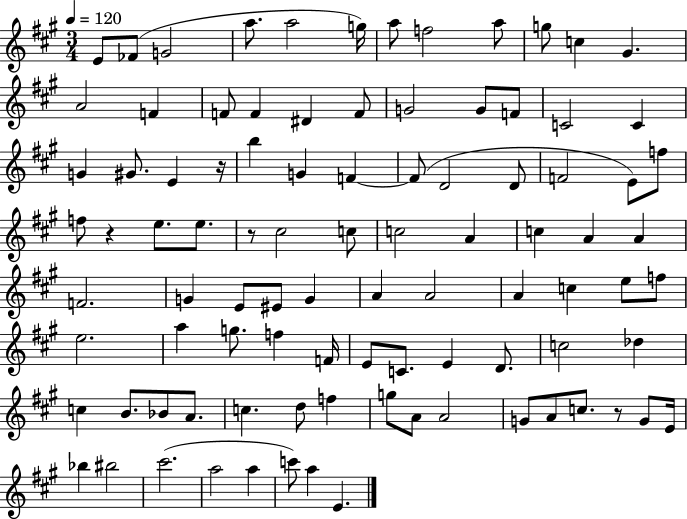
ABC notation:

X:1
T:
M:3/4
L:1/8
Q:1/4=120
K:A
E (_F =G4 | a3/2 a4 =g/2) | a =f4 a | =g =c2 ^G3 |
A4 =F2 | =F =F2 ^D2 =F | =G4 =G =F | =C4 =C2 |
=G2 ^G3/2 E2 z/2 | b2 =G2 =F2- | (=F D4 D | =F4 E) =f |
=f z2 e3/2 e3/2 | z c4 =c | =c4 A2 | =c2 A2 A2 |
=F6 | =G2 E ^E =G2 | A2 A4 | A2 =c2 e =f |
e6 | a2 =g3/2 =f2 =F/2 | E =C3/2 E2 D3/2 | =c4 _d2 |
=c2 B3/2 _B A3/2 | =c3 d =f2 | =g A A4 | =G A =c3/2 z =G E/2 |
_b2 ^b4 | (c'6 | a4 a2 | =c') a2 E3 |]